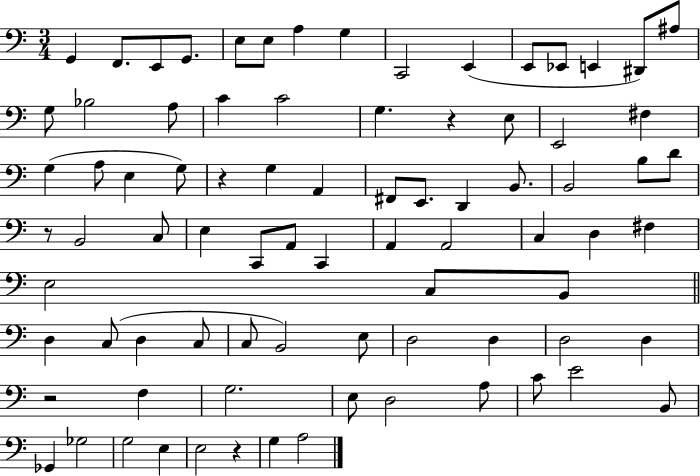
{
  \clef bass
  \numericTimeSignature
  \time 3/4
  \key c \major
  g,4 f,8. e,8 g,8. | e8 e8 a4 g4 | c,2 e,4( | e,8 ees,8 e,4 dis,8) ais8 | \break g8 bes2 a8 | c'4 c'2 | g4. r4 e8 | e,2 fis4 | \break g4( a8 e4 g8) | r4 g4 a,4 | fis,8 e,8. d,4 b,8. | b,2 b8 d'8 | \break r8 b,2 c8 | e4 c,8 a,8 c,4 | a,4 a,2 | c4 d4 fis4 | \break e2 c8 b,8 | \bar "||" \break \key c \major d4 c8( d4 c8 | c8 b,2) e8 | d2 d4 | d2 d4 | \break r2 f4 | g2. | e8 d2 a8 | c'8 e'2 b,8 | \break ges,4 ges2 | g2 e4 | e2 r4 | g4 a2 | \break \bar "|."
}